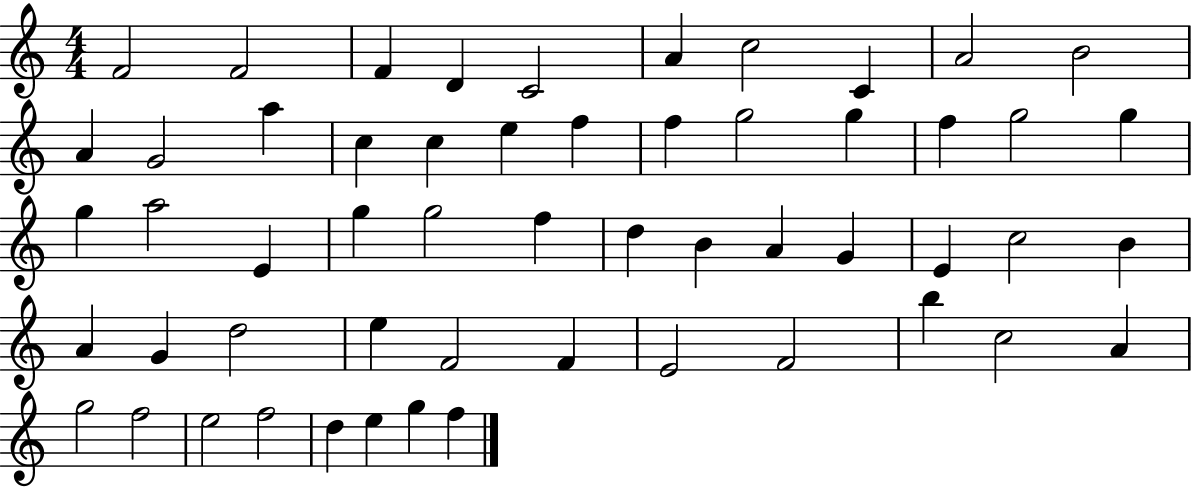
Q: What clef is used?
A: treble